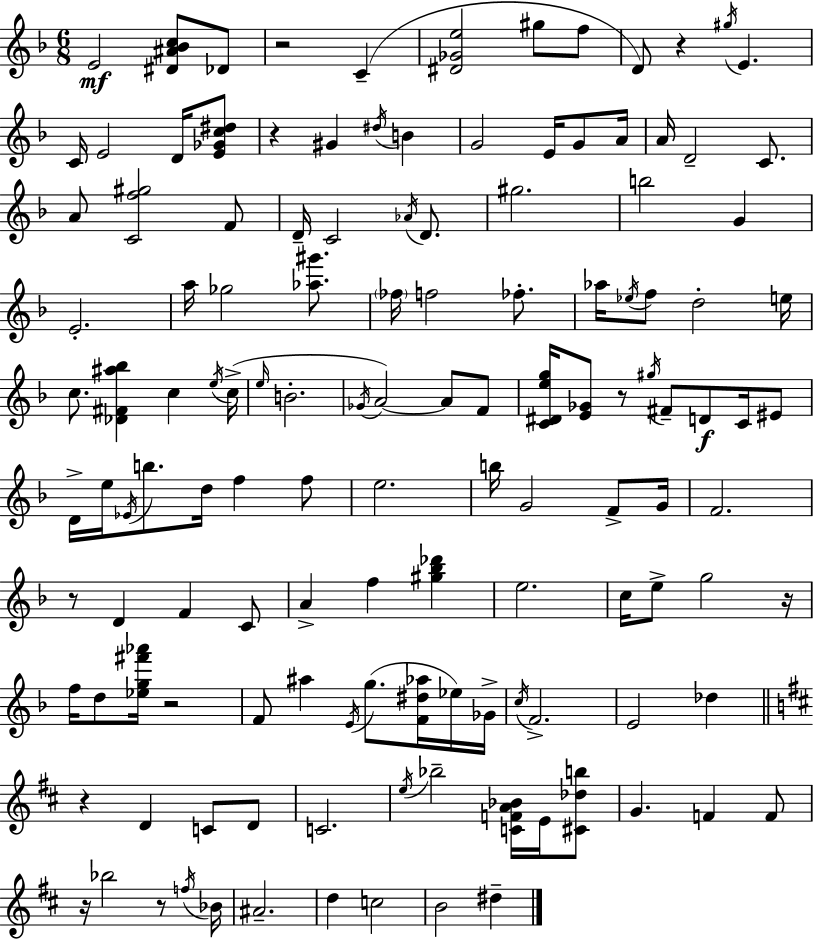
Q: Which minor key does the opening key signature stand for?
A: D minor